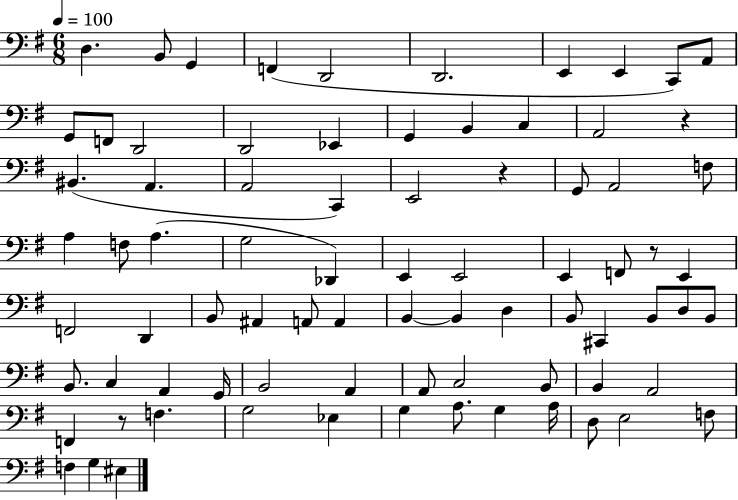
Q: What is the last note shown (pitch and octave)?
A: E#3